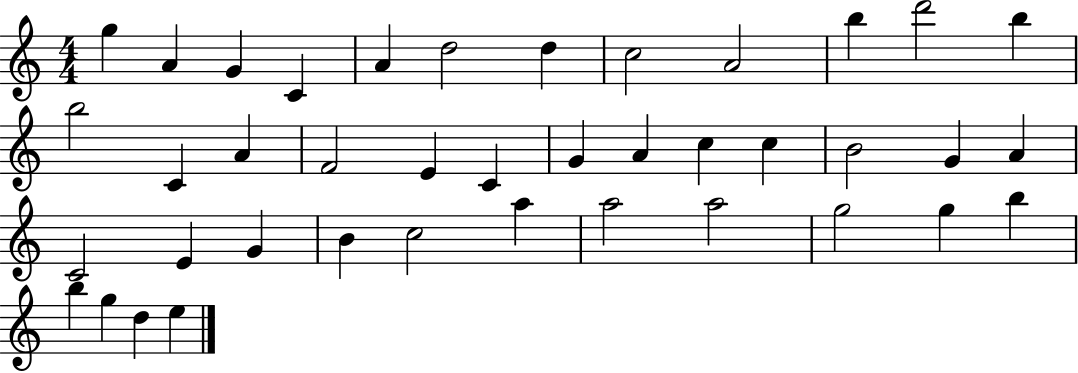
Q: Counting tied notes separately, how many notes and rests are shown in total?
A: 40